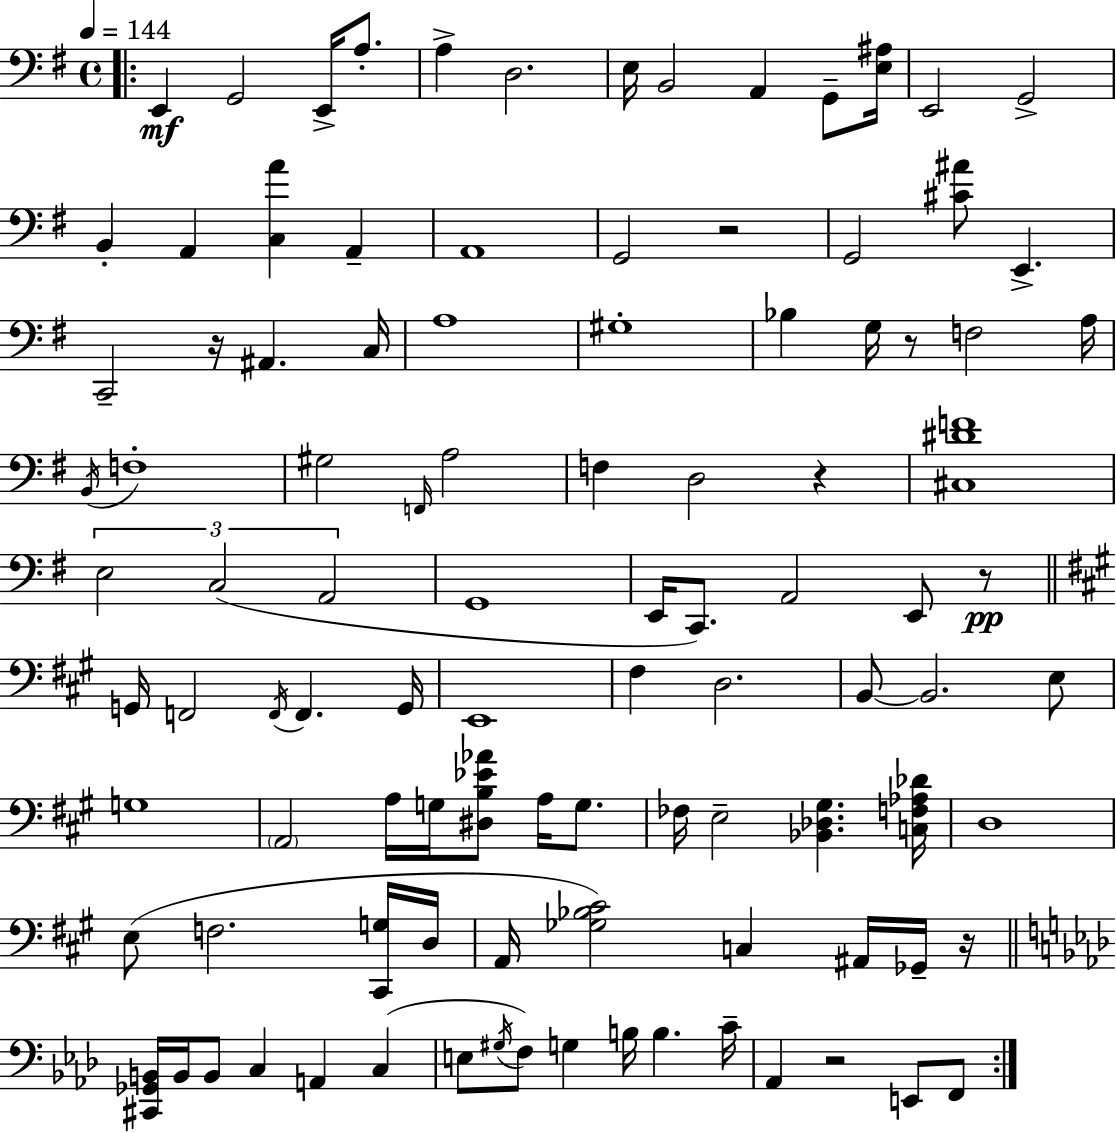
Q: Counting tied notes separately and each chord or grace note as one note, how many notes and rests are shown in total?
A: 102